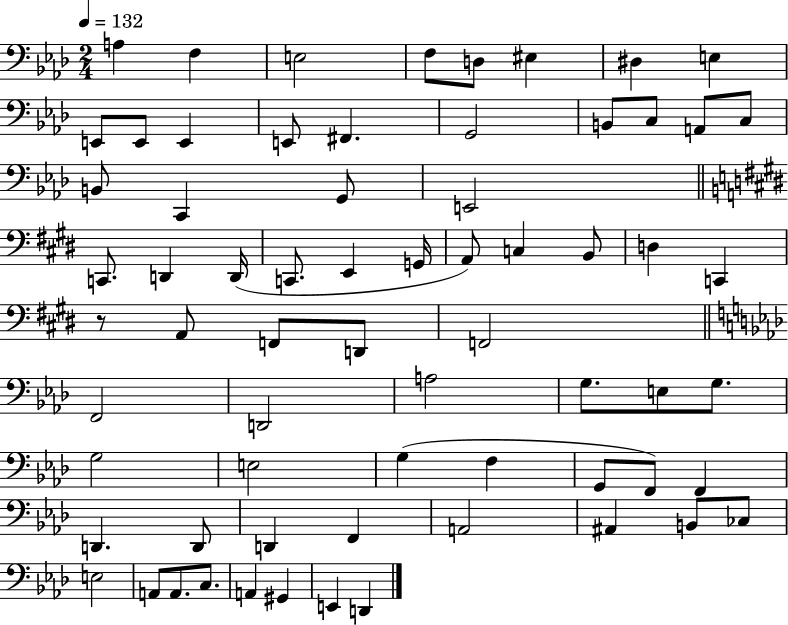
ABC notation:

X:1
T:
M:2/4
L:1/8
Q:1/4=132
K:Ab clef=bass
=A,2 F,2 | =E,4 | F, =D, ^E,2 | ^D,2 =E,2 |
=E,, =E,, =E,,2 | =E,, ^F,,3 | G,,4 | =B,, C, =A,, C, |
=B,, C,,2 G,, | =E,,4 ||
K:E clef=bass
=C,,3/2 =D,,2 (=D,,/2 | =C,,3/2 E,,2 =G,,/2 | A,,) =C,2 B,, | =D,2 =C,,2 |
z A,, =F,, =D,, | =F,,4 ||
K:Ab clef=bass
F,,4 | =D,,4 | =A,4 | G,3/2 =E, G,3/2 |
G,4 | =E,4 | (G,2 F,2 | G,, F,,) F,,2 |
=D,,3 =D,, | =D,,2 F,,2 | =A,,4 | ^A,,2 =B,, _C, |
=E,4 | =A,, =A,,3/2 C,3/2 | =A,,2 ^G,,2 | =E,,2 =D,,2 |]